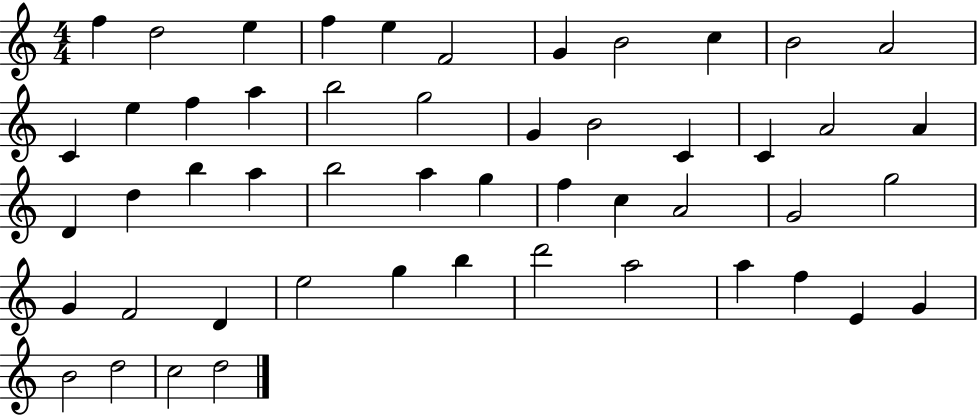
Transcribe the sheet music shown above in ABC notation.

X:1
T:
M:4/4
L:1/8
K:C
f2 d4 e2 | f2 e2 F4 | G2 B4 c2 | B4 A4 |
C2 e2 f2 a2 | b4 g4 | G2 B4 C2 | C2 A4 A2 |
D2 d2 b2 a2 | b4 a2 g2 | f2 c2 A4 | G4 g4 |
G2 F4 D2 | e4 g2 b2 | d'4 a4 | a2 f2 E2 G2 |
B4 d4 | c4 d4 |]